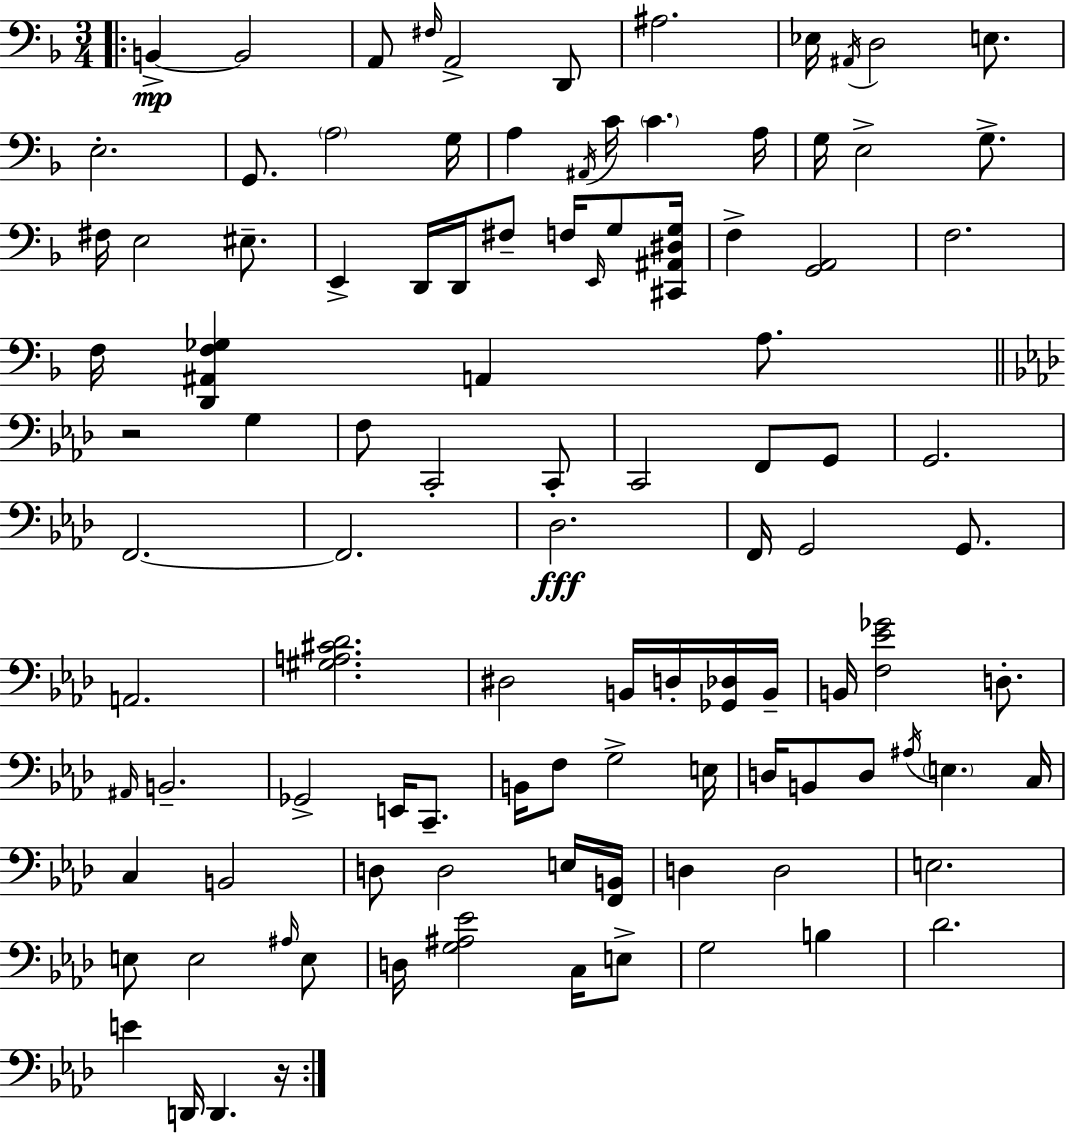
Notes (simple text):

B2/q B2/h A2/e {F#3/s} A2/h D2/e A#3/h. Eb3/s {A#2/s} D3/h E3/e. E3/h. G2/e. A3/h G3/s A3/q {A#2/s} C4/s C4/q. A3/s G3/s E3/h G3/e. F#3/s E3/h E#3/e. E2/q D2/s D2/s F#3/e F3/s {E2/s} G3/e [C#2,A#2,D#3,G3]/s F3/q [G2,A2]/h F3/h. F3/s [D2,A#2,F3,Gb3]/q A2/q A3/e. R/h G3/q F3/e C2/h C2/e C2/h F2/e G2/e G2/h. F2/h. F2/h. Db3/h. F2/s G2/h G2/e. A2/h. [G#3,A3,C#4,Db4]/h. D#3/h B2/s D3/s [Gb2,Db3]/s B2/s B2/s [F3,Eb4,Gb4]/h D3/e. {A#2/s} B2/h. Gb2/h E2/s C2/e. B2/s F3/e G3/h E3/s D3/s B2/e D3/e {A#3/s} E3/q. C3/s C3/q B2/h D3/e D3/h E3/s [F2,B2]/s D3/q D3/h E3/h. E3/e E3/h {A#3/s} E3/e D3/s [G3,A#3,Eb4]/h C3/s E3/e G3/h B3/q Db4/h. E4/q D2/s D2/q. R/s